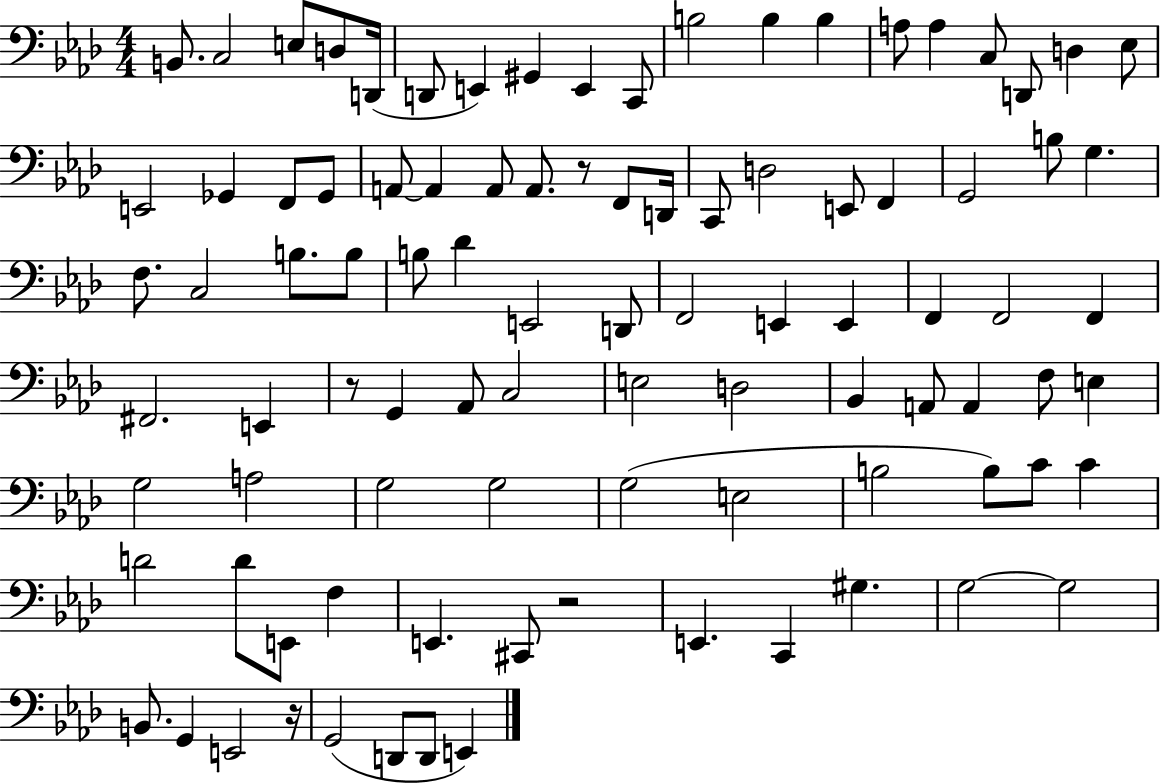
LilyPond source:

{
  \clef bass
  \numericTimeSignature
  \time 4/4
  \key aes \major
  b,8. c2 e8 d8 d,16( | d,8 e,4) gis,4 e,4 c,8 | b2 b4 b4 | a8 a4 c8 d,8 d4 ees8 | \break e,2 ges,4 f,8 ges,8 | a,8~ a,4 a,8 a,8. r8 f,8 d,16 | c,8 d2 e,8 f,4 | g,2 b8 g4. | \break f8. c2 b8. b8 | b8 des'4 e,2 d,8 | f,2 e,4 e,4 | f,4 f,2 f,4 | \break fis,2. e,4 | r8 g,4 aes,8 c2 | e2 d2 | bes,4 a,8 a,4 f8 e4 | \break g2 a2 | g2 g2 | g2( e2 | b2 b8) c'8 c'4 | \break d'2 d'8 e,8 f4 | e,4. cis,8 r2 | e,4. c,4 gis4. | g2~ g2 | \break b,8. g,4 e,2 r16 | g,2( d,8 d,8 e,4) | \bar "|."
}